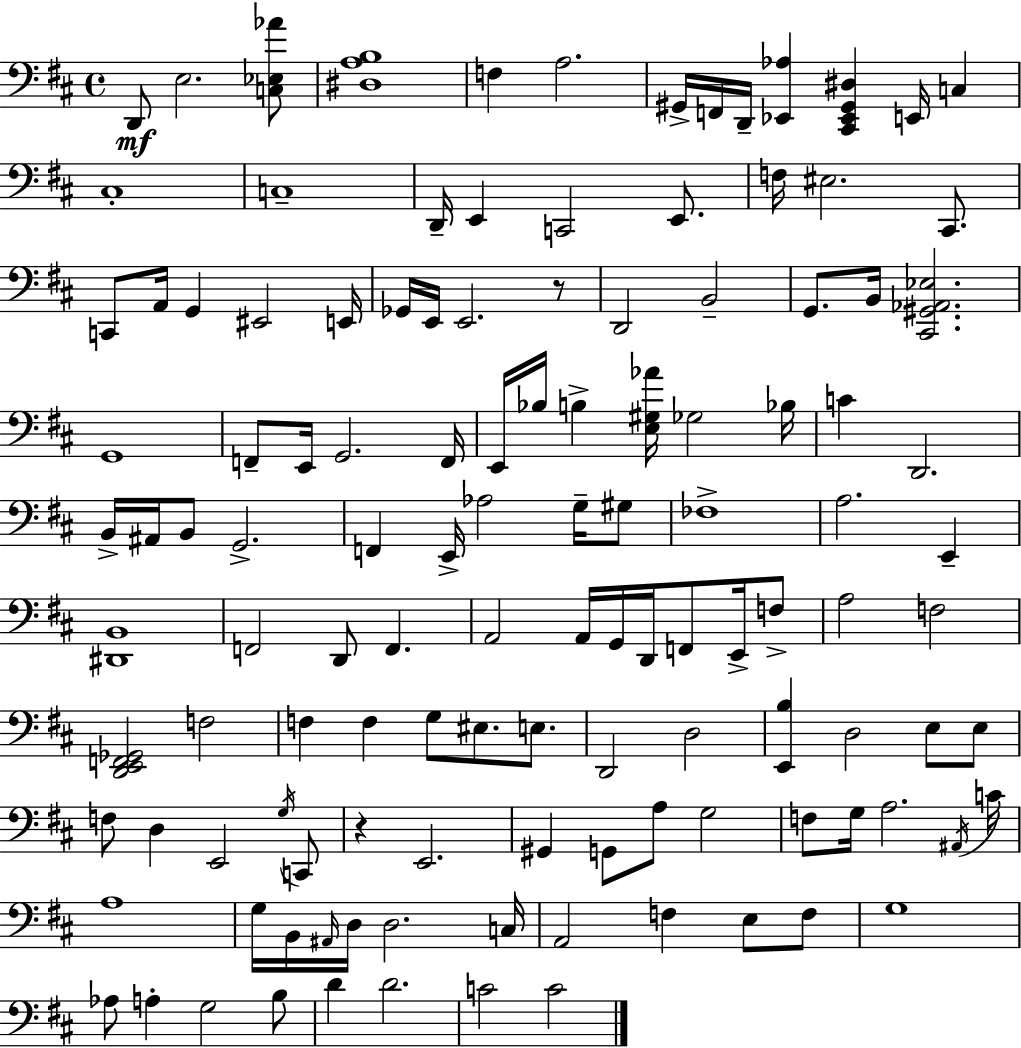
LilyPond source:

{
  \clef bass
  \time 4/4
  \defaultTimeSignature
  \key d \major
  d,8\mf e2. <c ees aes'>8 | <dis a b>1 | f4 a2. | gis,16-> f,16 d,16-- <ees, aes>4 <cis, ees, gis, dis>4 e,16 c4 | \break cis1-. | c1-- | d,16-- e,4 c,2 e,8. | f16 eis2. cis,8. | \break c,8 a,16 g,4 eis,2 e,16 | ges,16 e,16 e,2. r8 | d,2 b,2-- | g,8. b,16 <cis, gis, aes, ees>2. | \break g,1 | f,8-- e,16 g,2. f,16 | e,16 bes16 b4-> <e gis aes'>16 ges2 bes16 | c'4 d,2. | \break b,16-> ais,16 b,8 g,2.-> | f,4 e,16-> aes2 g16-- gis8 | fes1-> | a2. e,4-- | \break <dis, b,>1 | f,2 d,8 f,4. | a,2 a,16 g,16 d,16 f,8 e,16-> f8-> | a2 f2 | \break <d, e, f, ges,>2 f2 | f4 f4 g8 eis8. e8. | d,2 d2 | <e, b>4 d2 e8 e8 | \break f8 d4 e,2 \acciaccatura { g16 } c,8 | r4 e,2. | gis,4 g,8 a8 g2 | f8 g16 a2. \acciaccatura { ais,16 } c'16 | \break a1 | g16 b,16 \grace { ais,16 } d16 d2. c16 | a,2 f4 e8 f8 | g1 | \break aes8 a4-. g2 b8 | d'4 d'2. | c'2 c'2 | \bar "|."
}